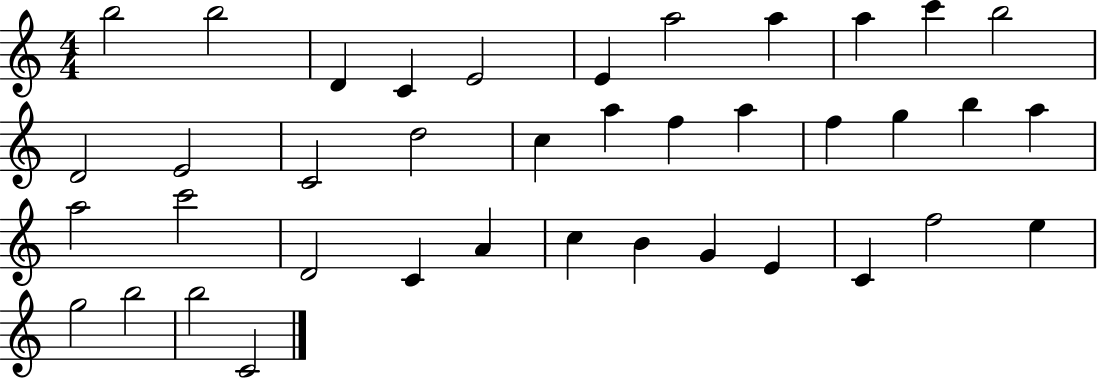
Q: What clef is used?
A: treble